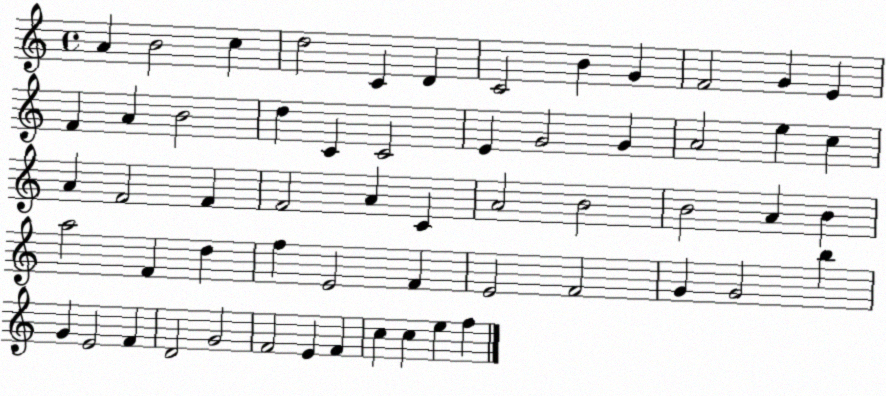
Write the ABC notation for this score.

X:1
T:
M:C
L:1/8
K:C
A2 B4 c2 | d4 C2 D2 | C4 B2 G2 | F4 G2 E2 |
F2 A2 B4 | d2 C2 C4 | E2 G4 G2 | A4 e2 c2 |
A2 F4 F2 | F4 A2 C2 | A4 B4 | B4 A2 B2 |
a4 F2 d2 | f2 E4 F2 | E4 F4 | G2 G4 b2 |
G2 E4 F2 | D4 G4 | F4 E2 F2 | c2 c2 e2 f2 |]